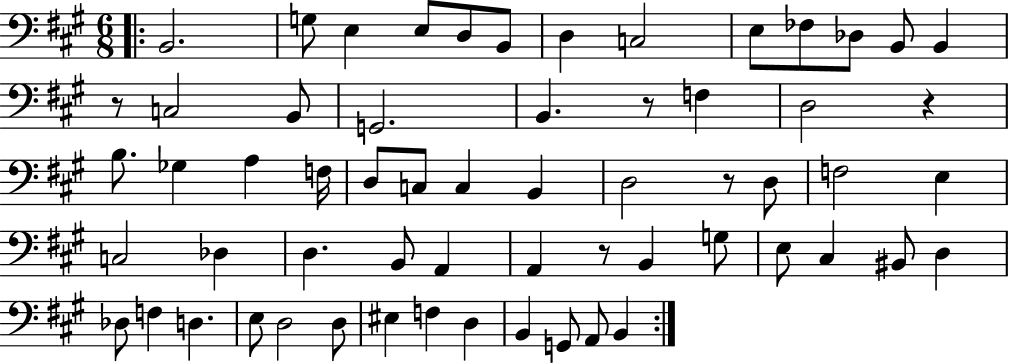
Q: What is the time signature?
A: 6/8